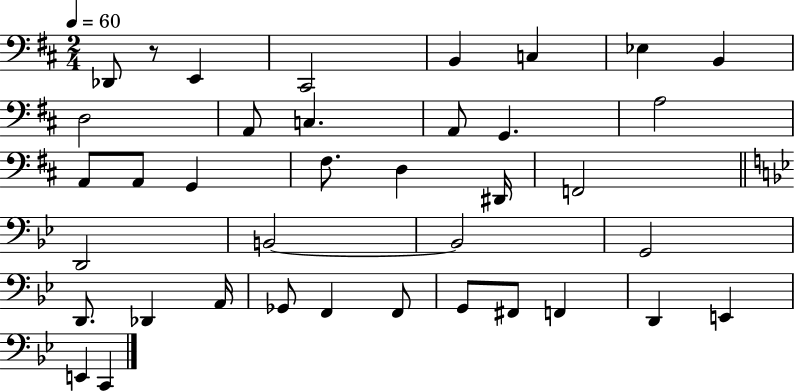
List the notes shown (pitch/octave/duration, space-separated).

Db2/e R/e E2/q C#2/h B2/q C3/q Eb3/q B2/q D3/h A2/e C3/q. A2/e G2/q. A3/h A2/e A2/e G2/q F#3/e. D3/q D#2/s F2/h D2/h B2/h B2/h G2/h D2/e. Db2/q A2/s Gb2/e F2/q F2/e G2/e F#2/e F2/q D2/q E2/q E2/q C2/q